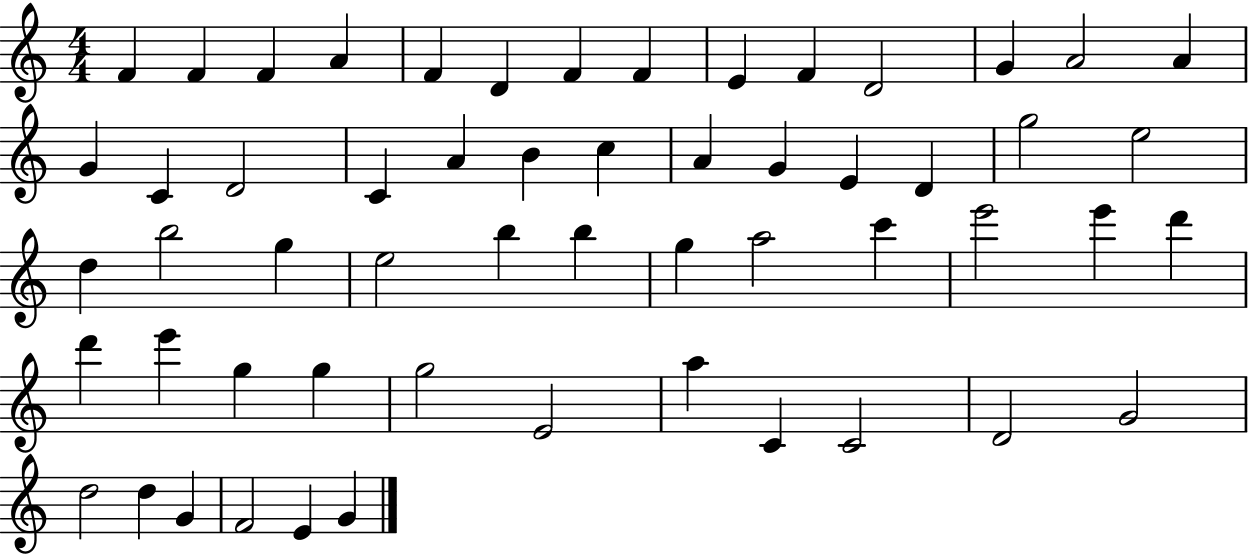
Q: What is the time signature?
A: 4/4